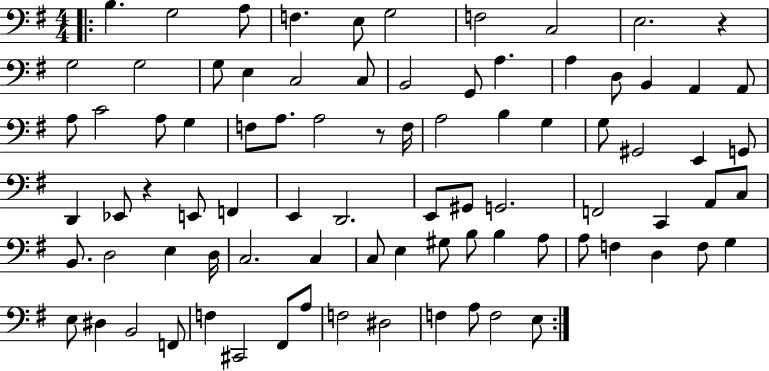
{
  \clef bass
  \numericTimeSignature
  \time 4/4
  \key g \major
  \repeat volta 2 { \bar ".|:" b4. g2 a8 | f4. e8 g2 | f2 c2 | e2. r4 | \break g2 g2 | g8 e4 c2 c8 | b,2 g,8 a4. | a4 d8 b,4 a,4 a,8 | \break a8 c'2 a8 g4 | f8 a8. a2 r8 f16 | a2 b4 g4 | g8 gis,2 e,4 g,8 | \break d,4 ees,8 r4 e,8 f,4 | e,4 d,2. | e,8 gis,8 g,2. | f,2 c,4 a,8 c8 | \break b,8. d2 e4 d16 | c2. c4 | c8 e4 gis8 b8 b4 a8 | a8 f4 d4 f8 g4 | \break e8 dis4 b,2 f,8 | f4 cis,2 fis,8 a8 | f2 dis2 | f4 a8 f2 e8 | \break }
}